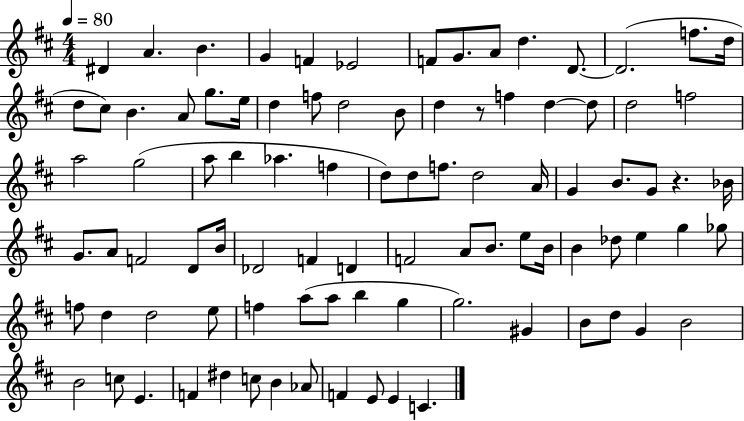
{
  \clef treble
  \numericTimeSignature
  \time 4/4
  \key d \major
  \tempo 4 = 80
  dis'4 a'4. b'4. | g'4 f'4 ees'2 | f'8 g'8. a'8 d''4. d'8.~ | d'2.( f''8. d''16 | \break d''8 cis''8) b'4. a'8 g''8. e''16 | d''4 f''8 d''2 b'8 | d''4 r8 f''4 d''4~ d''8 | d''2 f''2 | \break a''2 g''2( | a''8 b''4 aes''4. f''4 | d''8) d''8 f''8. d''2 a'16 | g'4 b'8. g'8 r4. bes'16 | \break g'8. a'8 f'2 d'8 b'16 | des'2 f'4 d'4 | f'2 a'8 b'8. e''8 b'16 | b'4 des''8 e''4 g''4 ges''8 | \break f''8 d''4 d''2 e''8 | f''4 a''8( a''8 b''4 g''4 | g''2.) gis'4 | b'8 d''8 g'4 b'2 | \break b'2 c''8 e'4. | f'4 dis''4 c''8 b'4 aes'8 | f'4 e'8 e'4 c'4. | \bar "|."
}